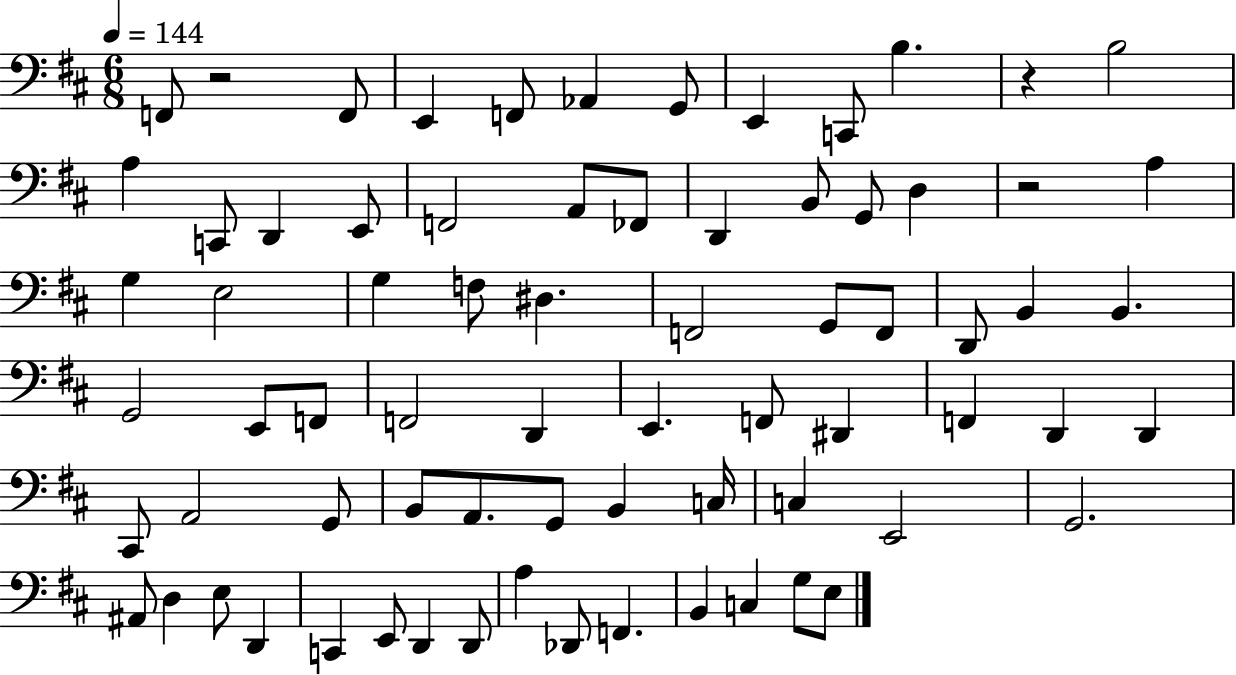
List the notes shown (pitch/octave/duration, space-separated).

F2/e R/h F2/e E2/q F2/e Ab2/q G2/e E2/q C2/e B3/q. R/q B3/h A3/q C2/e D2/q E2/e F2/h A2/e Fb2/e D2/q B2/e G2/e D3/q R/h A3/q G3/q E3/h G3/q F3/e D#3/q. F2/h G2/e F2/e D2/e B2/q B2/q. G2/h E2/e F2/e F2/h D2/q E2/q. F2/e D#2/q F2/q D2/q D2/q C#2/e A2/h G2/e B2/e A2/e. G2/e B2/q C3/s C3/q E2/h G2/h. A#2/e D3/q E3/e D2/q C2/q E2/e D2/q D2/e A3/q Db2/e F2/q. B2/q C3/q G3/e E3/e